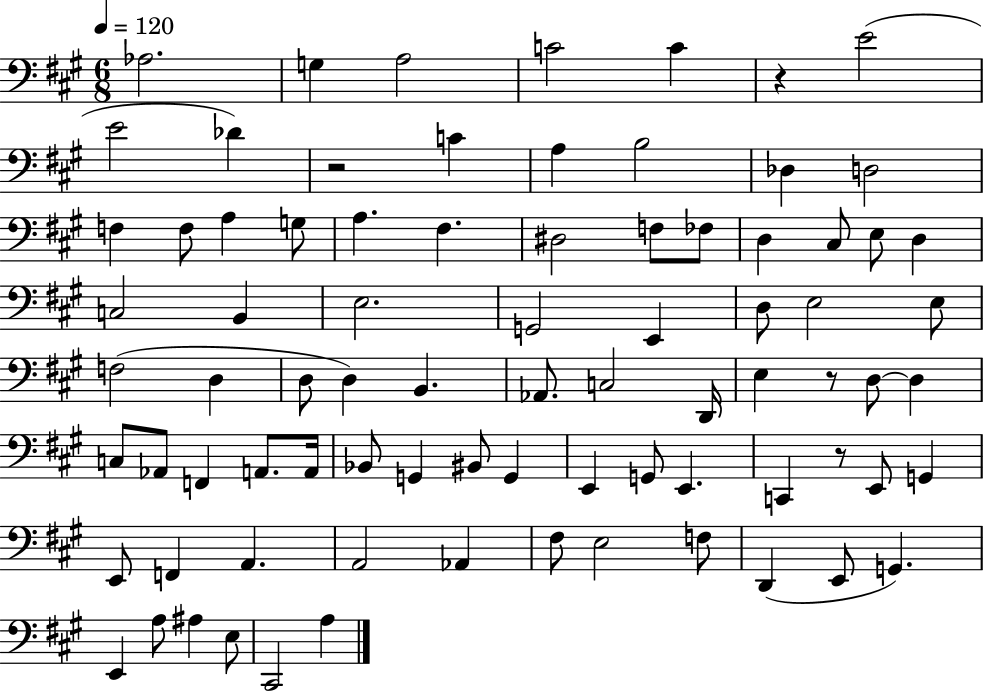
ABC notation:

X:1
T:
M:6/8
L:1/8
Q:1/4=120
K:A clef=bass
_A,6 | =G,2 A,4 | =C4 =C2 | z2 (E4 |
E4 _D2) | z4 =C2 | A,2 B,4 | _D,2 =D,4 |
=F,2 =F, A,2 =G, | A,3 F,3 | ^D,4 =F, _F, | D,2 C, E, D,2 |
=C,4 B,,2 | E,6 | =G,,4 E,,2 | D, E,4 E, |
(=F,4 D,2 | D, D,2) B,,3 | _A,,3/2 =C,4 D,,/2 | E,2 z D,- D,2 |
=C, _A,, =F,,2 =A,,3/2 =A,,/2 | _B,, =G,,2 ^B,, =G,,2 | E,,2 =G,, E,,3 | =C,,2 z E,, =G,,2 |
E,, =F,,2 A,,3 | A,,4 _A,,2 | F, E,4 =F, | (D,,2 E,, =G,,3) |
E,,2 A, ^A,2 E, | C,,4 A,2 |]